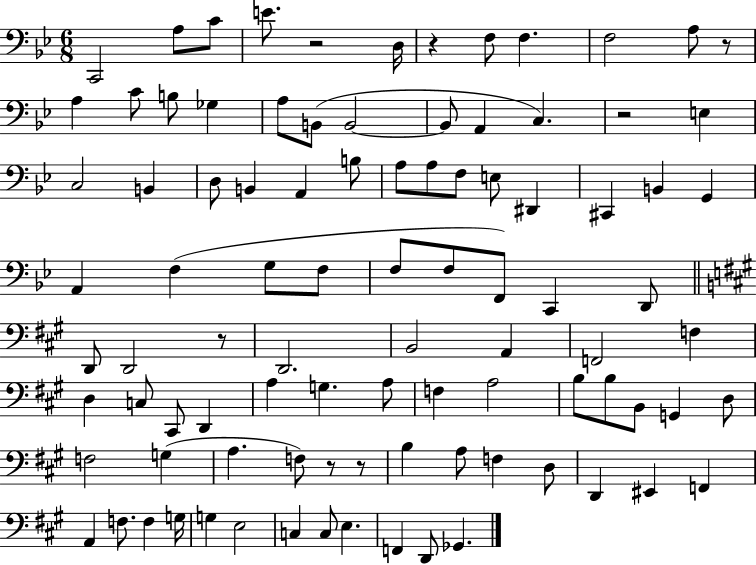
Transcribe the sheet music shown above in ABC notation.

X:1
T:
M:6/8
L:1/8
K:Bb clef=bass
C,,4 A, C | =E3/2 z4 D,/2 | z2 F, F,3 | F,4 A, z |
A,2 C =B, _G,2 | A, (=B,, =B,,4- | =B,, A,,2 C,3) | z4 =E,2 |
C,4 =B,,2 | D, =B,,2 A,,2 =B, | A, A, F, =E, ^D,,2 | ^C,,2 =B,,2 G,,2 |
A,,2 (F,2 G, F, | F, F, F,,) C,,2 D,, ||
K:A clef=bass
D,, D,,4 z | D,,6 | B,,4 A,,2 | =F,,4 =F,2 |
D,2 =C, ^C,, D,,2 | A,2 =G,3 A, | =F,2 A,4 | B, B, B,, =G,,2 D, |
=F,4 (=G,2 | A,3 =F,) z z | B,2 A, =F,2 D, | D,,2 ^E,,2 =F,,2 |
A,,2 =F,3/2 =F,2 =G,/2 | =G,2 E,4 | =C,2 =C, E,3 | =F,,2 D,, _G,,3 |]